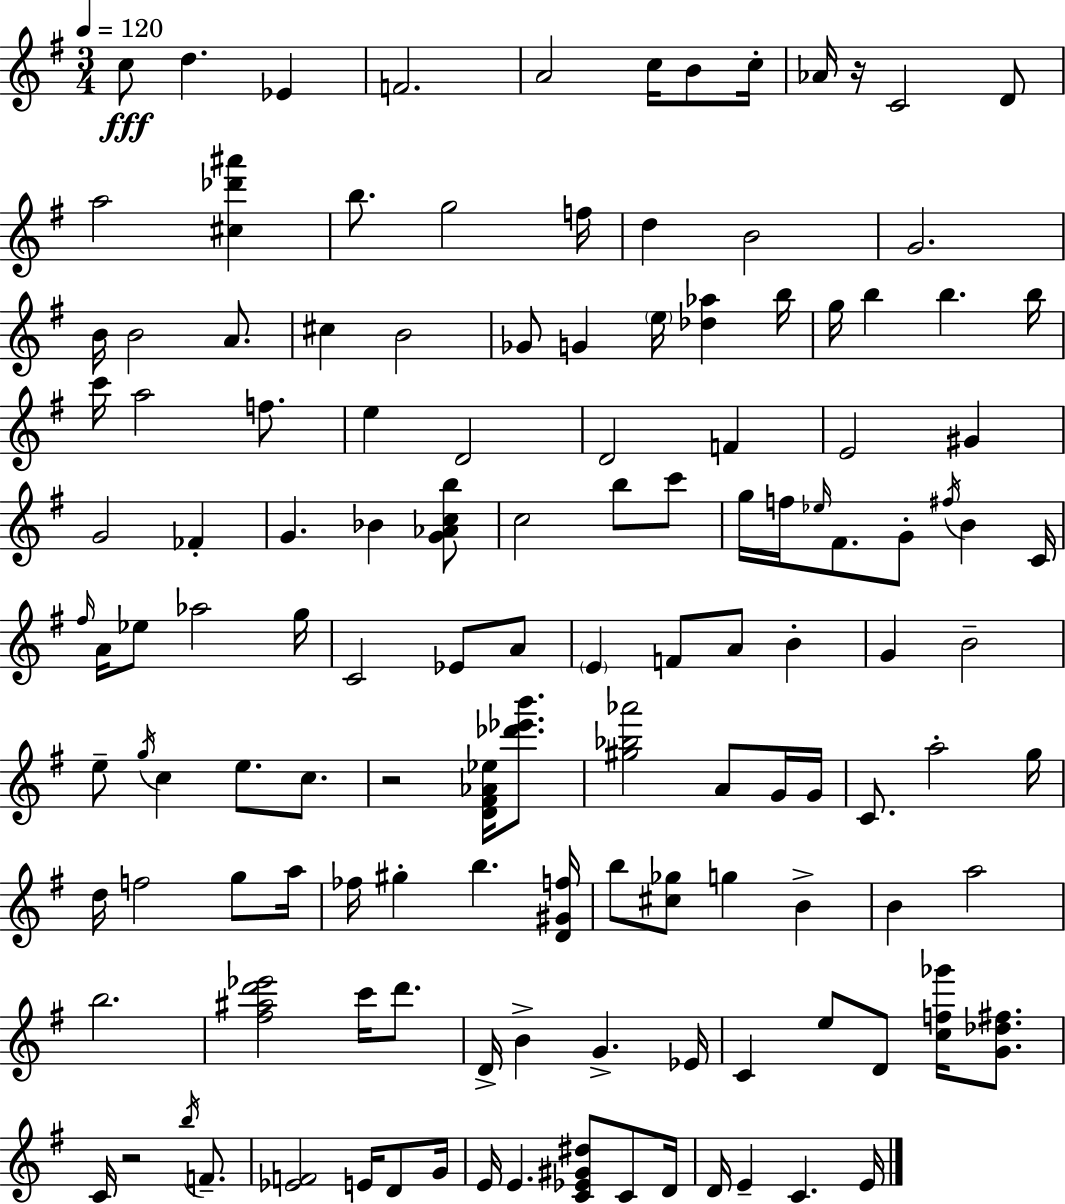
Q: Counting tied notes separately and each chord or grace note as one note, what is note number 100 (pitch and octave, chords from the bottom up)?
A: A5